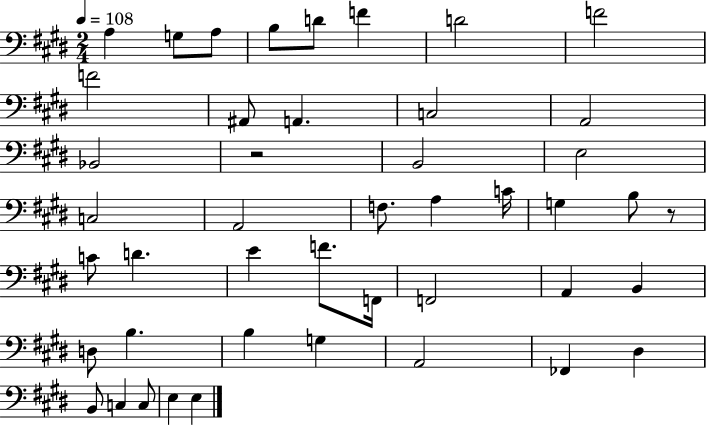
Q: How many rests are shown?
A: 2